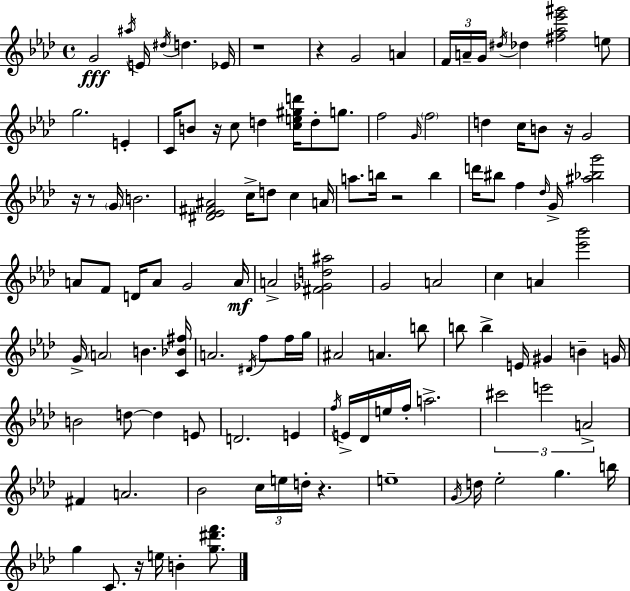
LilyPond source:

{
  \clef treble
  \time 4/4
  \defaultTimeSignature
  \key f \minor
  g'2\fff \acciaccatura { ais''16 } e'16 \acciaccatura { dis''16 } d''4. ees'16 | r1 | r4 g'2 a'4 | \tuplet 3/2 { f'16 a'16-- g'16 } \acciaccatura { dis''16 } des''4 <fis'' aes'' ees''' gis'''>2 e''8 | \break g''2. e'4-. | c'16 b'8 r16 c''8 d''4 <c'' e'' gis'' d'''>16 d''8-. g''8. | f''2 \grace { g'16 } \parenthesize f''2 | d''4 c''16 b'8 r16 g'2 | \break r16 r8 \parenthesize g'16 b'2. | <dis' ees' fis' ais'>2 c''16-> d''8 c''4 a'16 | a''8. b''16 r2 b''4 | d'''16 bis''8 f''4 \grace { des''16 } g'16-> <ais'' bes'' g'''>2 | \break a'8 f'8 d'16 a'8 g'2 a'16\mf | a'2-> <fis' ges' d'' ais''>2 | g'2 a'2 | c''4 a'4 <ees''' bes'''>2 | \break g'16-> \parenthesize a'2 b'4. <c' bes' fis''>16 | a'2. \acciaccatura { dis'16 } f''8 f''16 g''16 | ais'2 a'4. b''8 | b''8 b''4-> e'16 gis'4 b'4-- g'16 | \break b'2 d''8~ d''4 e'8 | d'2. e'4 | \acciaccatura { f''16 } e'16-> des'16 e''16 f''16-. a''2.-> | \tuplet 3/2 { cis'''2 e'''2 a'2-> } | \break fis'4 a'2. | bes'2 \tuplet 3/2 { c''16 e''16 d''16-. } r4. | e''1-- | \acciaccatura { g'16 } d''16 ees''2-. g''4. b''16 | \break g''4 c'8. r16 e''16 b'4-. <g'' dis''' f'''>8. | \bar "|."
}